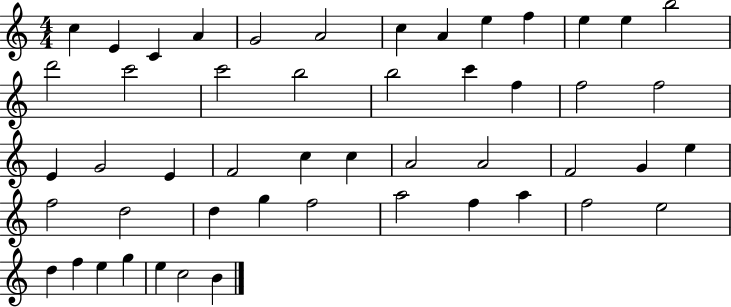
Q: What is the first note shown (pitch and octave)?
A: C5